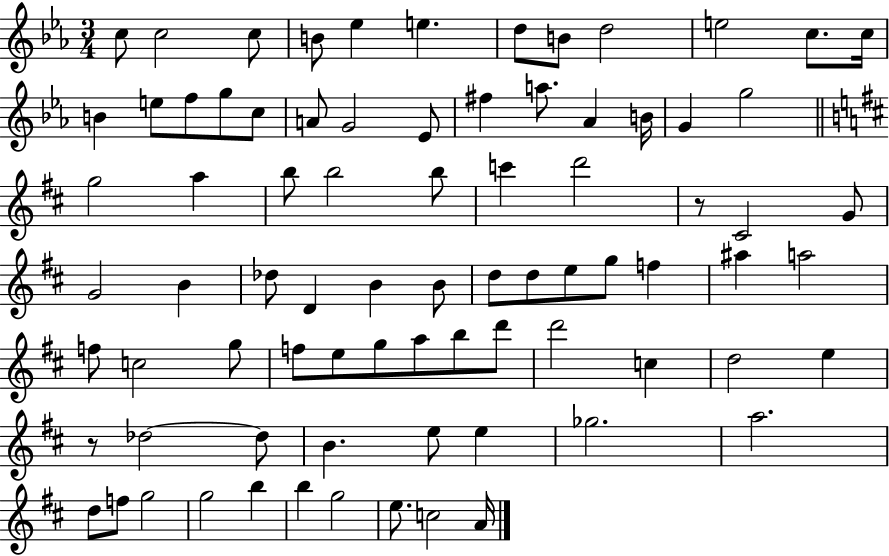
{
  \clef treble
  \numericTimeSignature
  \time 3/4
  \key ees \major
  c''8 c''2 c''8 | b'8 ees''4 e''4. | d''8 b'8 d''2 | e''2 c''8. c''16 | \break b'4 e''8 f''8 g''8 c''8 | a'8 g'2 ees'8 | fis''4 a''8. aes'4 b'16 | g'4 g''2 | \break \bar "||" \break \key d \major g''2 a''4 | b''8 b''2 b''8 | c'''4 d'''2 | r8 cis'2 g'8 | \break g'2 b'4 | des''8 d'4 b'4 b'8 | d''8 d''8 e''8 g''8 f''4 | ais''4 a''2 | \break f''8 c''2 g''8 | f''8 e''8 g''8 a''8 b''8 d'''8 | d'''2 c''4 | d''2 e''4 | \break r8 des''2~ des''8 | b'4. e''8 e''4 | ges''2. | a''2. | \break d''8 f''8 g''2 | g''2 b''4 | b''4 g''2 | e''8. c''2 a'16 | \break \bar "|."
}